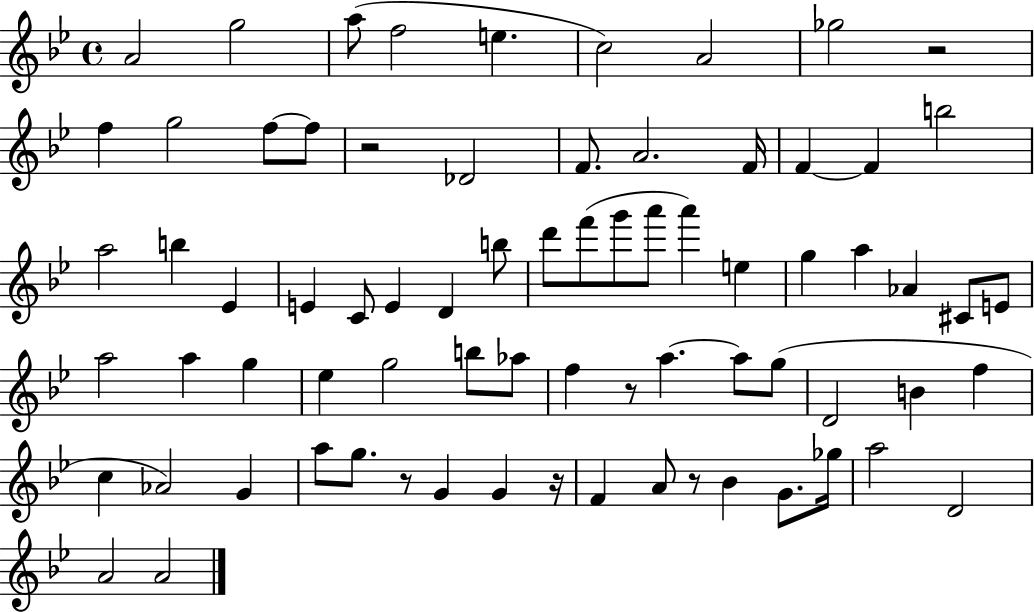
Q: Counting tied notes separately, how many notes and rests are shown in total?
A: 74